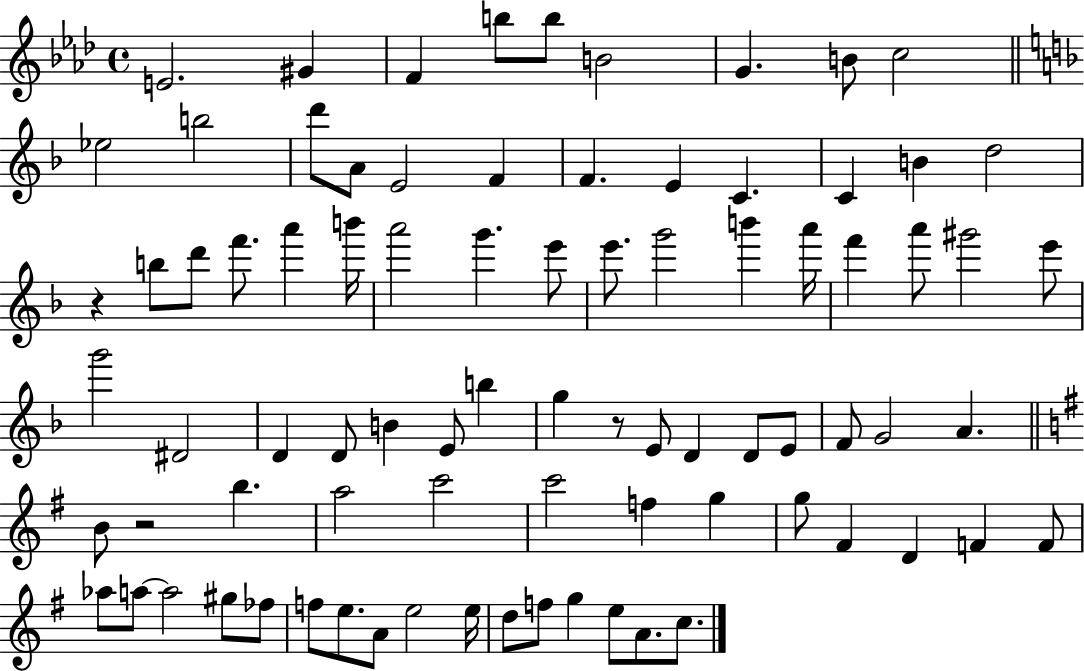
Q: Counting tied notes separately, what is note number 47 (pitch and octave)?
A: D4